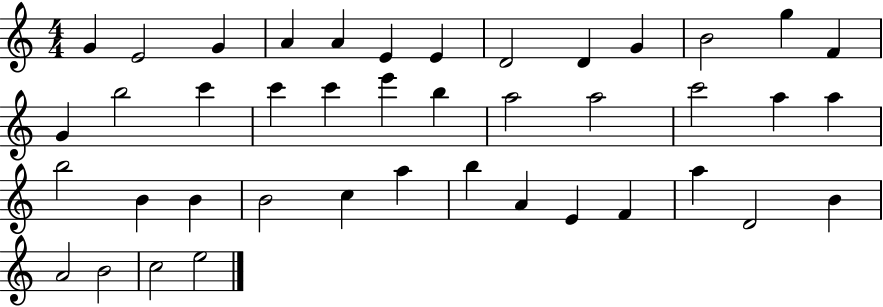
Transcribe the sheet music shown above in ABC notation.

X:1
T:
M:4/4
L:1/8
K:C
G2 E4 G2 | A2 A2 E2 E2 | D4 D2 G2 | B4 g2 F2 |
G2 b4 c'2 | c'2 c'2 e'2 b2 | a4 a4 | c'4 a2 a2 |
b4 B2 B2 | B4 c2 a2 | b2 A2 E2 F2 | a2 D4 B2 |
A4 B4 | c4 e4 |]